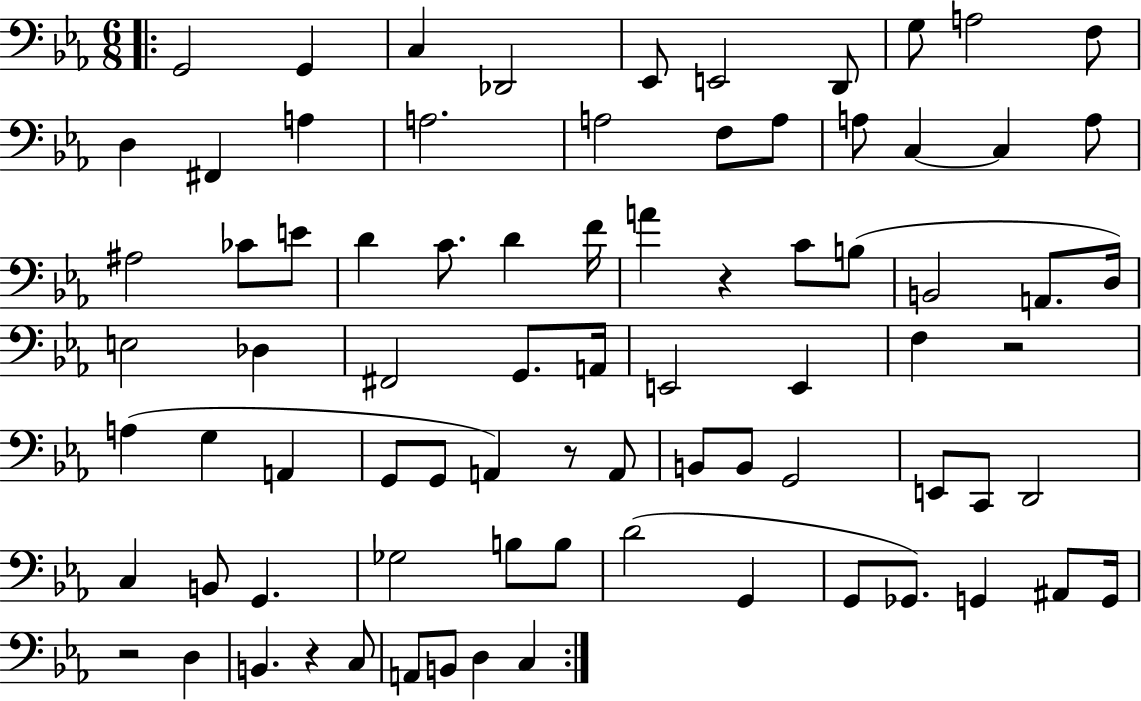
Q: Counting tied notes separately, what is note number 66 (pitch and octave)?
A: G2